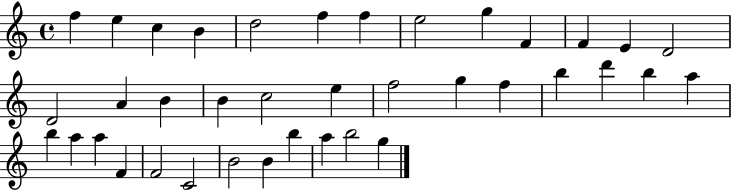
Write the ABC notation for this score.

X:1
T:
M:C
L:1/8
K:C
f2 e2 c2 B2 | d4 f2 f2 | e4 g2 F2 | F2 E2 D4 |
D4 A2 B2 | B2 c4 e2 | f4 g2 f2 | b2 d'2 b2 a2 |
b2 a2 a2 F2 | F4 C4 | B4 B2 b2 | a2 b4 g2 |]